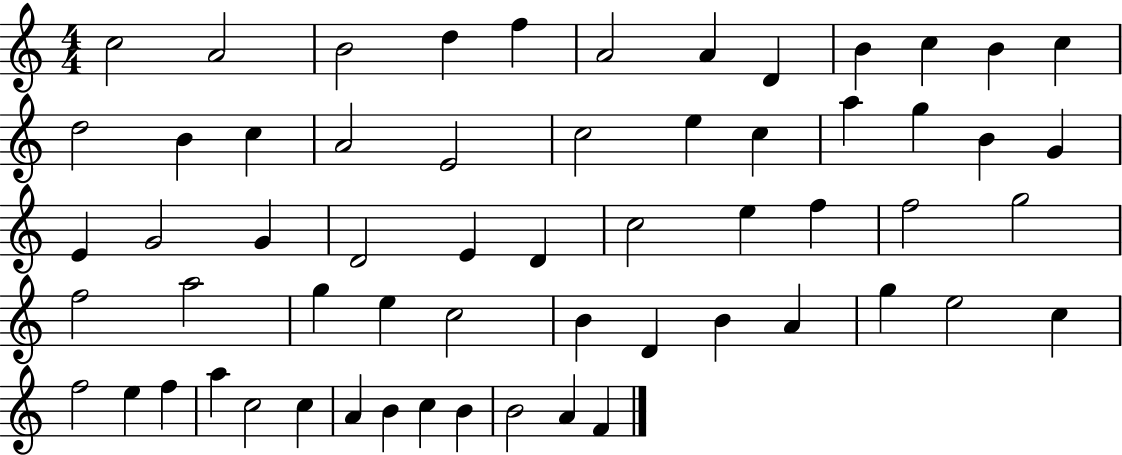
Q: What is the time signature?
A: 4/4